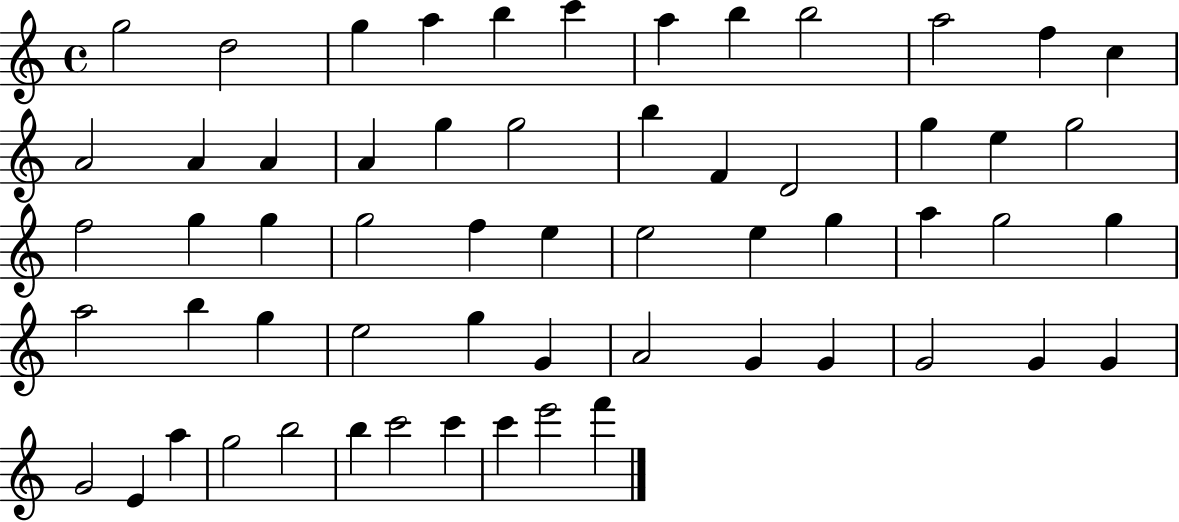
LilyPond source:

{
  \clef treble
  \time 4/4
  \defaultTimeSignature
  \key c \major
  g''2 d''2 | g''4 a''4 b''4 c'''4 | a''4 b''4 b''2 | a''2 f''4 c''4 | \break a'2 a'4 a'4 | a'4 g''4 g''2 | b''4 f'4 d'2 | g''4 e''4 g''2 | \break f''2 g''4 g''4 | g''2 f''4 e''4 | e''2 e''4 g''4 | a''4 g''2 g''4 | \break a''2 b''4 g''4 | e''2 g''4 g'4 | a'2 g'4 g'4 | g'2 g'4 g'4 | \break g'2 e'4 a''4 | g''2 b''2 | b''4 c'''2 c'''4 | c'''4 e'''2 f'''4 | \break \bar "|."
}